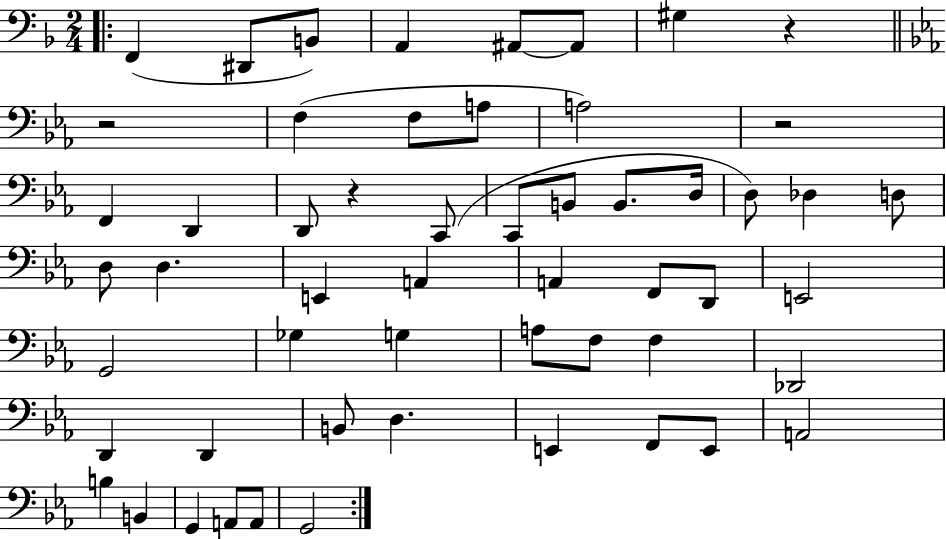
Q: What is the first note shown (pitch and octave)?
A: F2